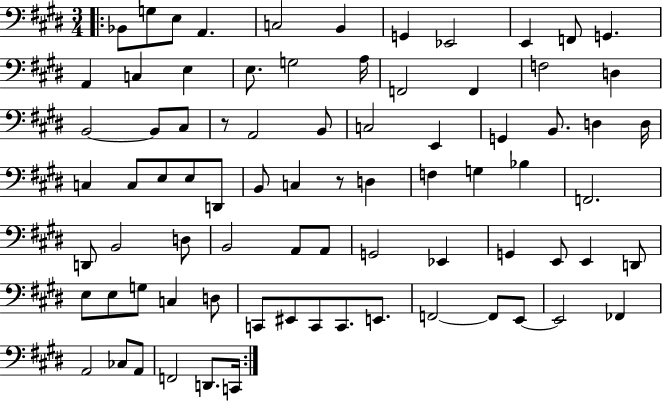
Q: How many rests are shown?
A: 2